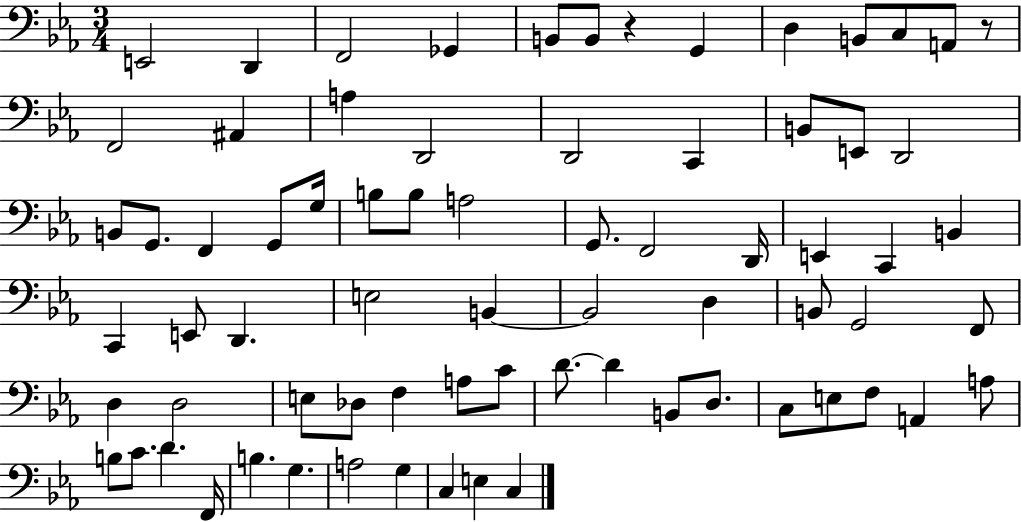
X:1
T:
M:3/4
L:1/8
K:Eb clef=bass
=E,,4 D,,2 | F,,4 _G,,2 | =B,, =B,, z2 G,,2 | D,2 =B,, C, =A,, z |
F,,4 ^A,,2 | =A,2 D,,4 | D,,4 C,,2 | =B,, =E,, D,,4 |
=B,, G,,3/2 F,,2 G,, G,/2 | =B, =B, =A,4 | G,,3/2 F,,4 D,,/2 | =E,,2 C,,2 =B,,2 |
C,,2 =E,, D,,3 | =E,4 =B,,2- | =B,,4 D,2 | =B,, G,,4 F,, |
D,2 D,4 | =E, _D, F,2 =A, C | D3/2- D2 =B,, D,3/2 | C, =E, F, =A,,2 =A, |
=B, C3/2 D3 F,,/2 | =B,3 G,3 | =A,4 G,2 | C,2 =E,2 C,2 |]